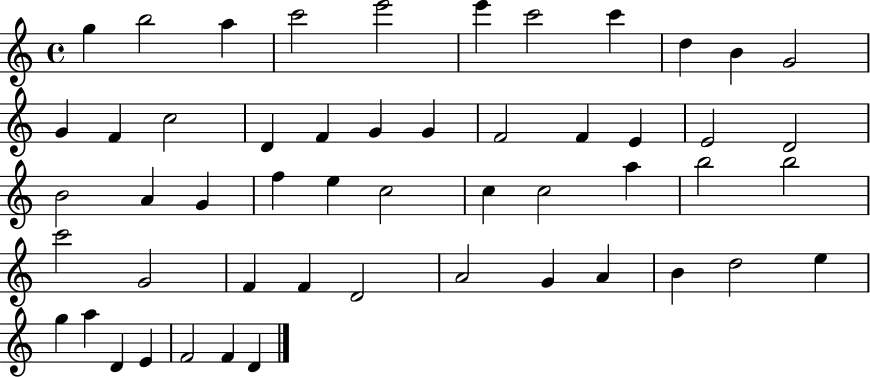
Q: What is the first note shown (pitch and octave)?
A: G5